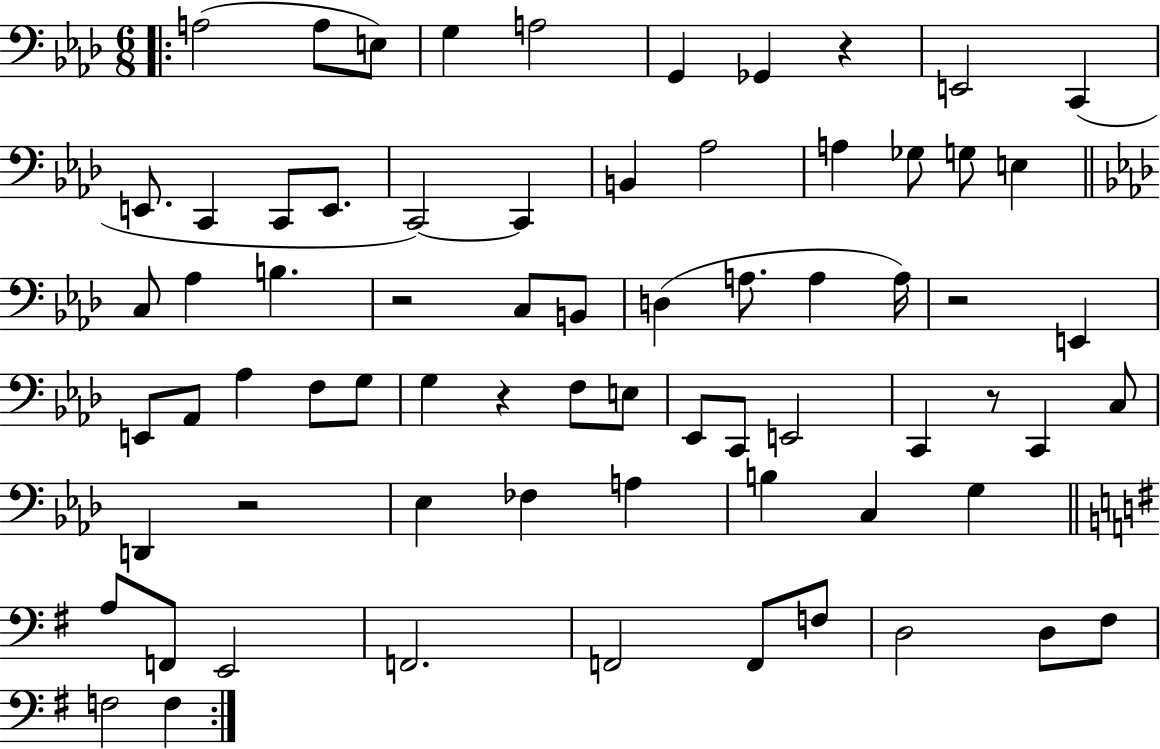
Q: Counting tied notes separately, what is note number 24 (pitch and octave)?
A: B3